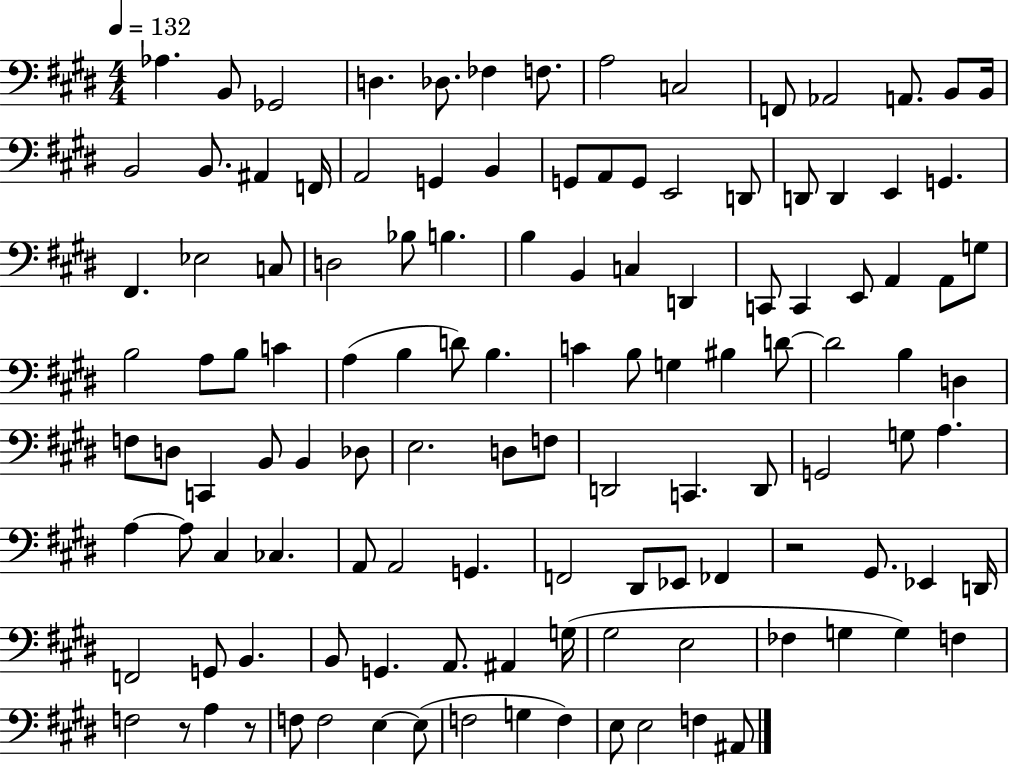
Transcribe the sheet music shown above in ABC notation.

X:1
T:
M:4/4
L:1/8
Q:1/4=132
K:E clef=bass
_A,3 B,, _G,,4 | =D,3 _D,3/2 _F,2 =F,3/2 | A,4 =C,4 | =F,, _A,,4 =A,,3/2 B,, B,,/2 |
B,,4 B,,3/2 ^A,,2 =F,,/2 | A,,4 =G,,2 B,,2 | =G,, A,, =G,, E,,4 =D,, | =D,, =D,,2 E,,2 =G,,3 |
F,,3 _E,4 =C, | =D,4 _B, =B,3 | B,2 B,,2 =C,2 =D,,2 | =C,, =C,,2 E,, A,,2 A,, =G, |
B,4 A, B, =C2 | (A,2 B,2 =D) B,3 | =C2 B, =G,2 ^B,2 =D- | =D4 B,2 =D,2 |
=F, =D, =C,,2 B,, B,,2 _D, | E,6 =D, =F, | =D,,4 =C,,3 =D,, | =G,,4 =G, A,3 |
A,2- A, C,2 _C,3 | A,, A,,4 =G,,3 | =F,,4 D,, _E,, _F,,2 | z4 G,,3/2 _E,,2 =D,,/2 |
=F,,4 =G,, B,,3 | B,, =G,,3 A,,3/2 ^A,,2 (=G,/2 | G,4 E,4 | _F,2 =G,2 =G,2) =F,2 |
=F,4 z A,2 z | =F, =F,4 E,2- (E, | =F,4 =G,2 =F,2) | E, E,4 =F,2 ^A,, |]